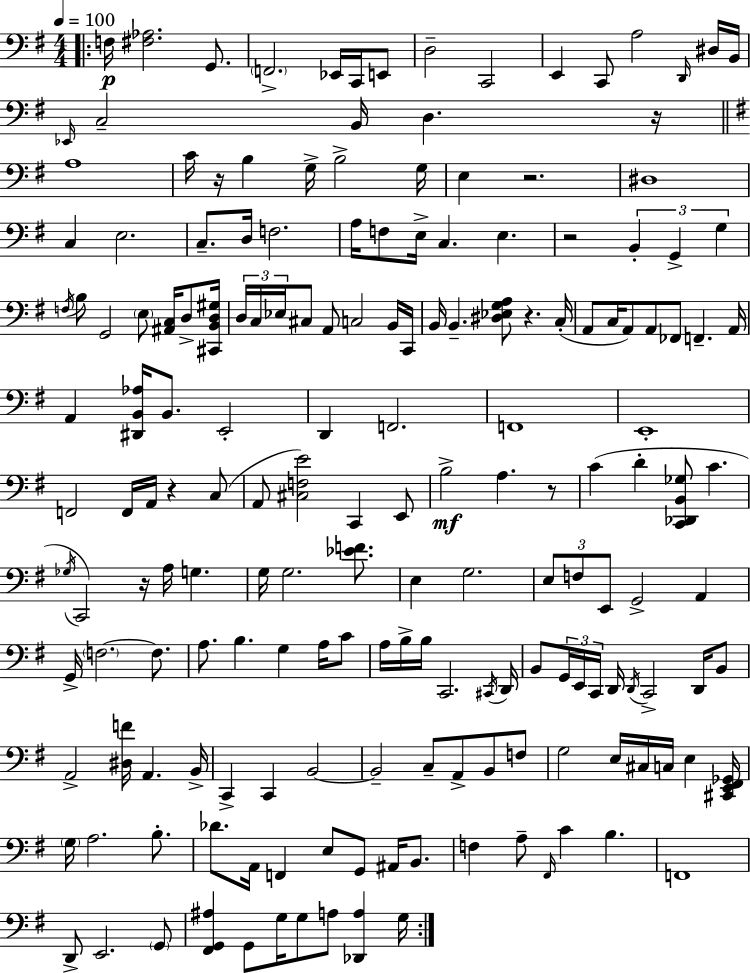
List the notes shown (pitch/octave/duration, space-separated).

F3/s [F#3,Ab3]/h. G2/e. F2/h. Eb2/s C2/s E2/e D3/h C2/h E2/q C2/e A3/h {D2/s} D#3/s B2/s {Eb2/s} C3/h B2/s D3/q. R/s A3/w C4/s R/s B3/q G3/s B3/h G3/s E3/q R/h. D#3/w C3/q E3/h. C3/e. D3/s F3/h. A3/s F3/e E3/s C3/q. E3/q. R/h 3(B2/q G2/q G3/q) {F3/s} B3/e G2/h E3/e [A#2,C3]/s D3/e [C#2,B2,D3,G#3]/s 3(D3/s C3/s Eb3/s) C#3/e A2/e C3/h B2/s C2/s B2/s B2/q. [D#3,Eb3,G3,A3]/e R/q. C3/s A2/e C3/s A2/e A2/e Fb2/e F2/q. A2/s A2/q [D#2,B2,Ab3]/s B2/e. E2/h D2/q F2/h. F2/w E2/w F2/h F2/s A2/s R/q C3/e A2/e [C#3,F3,E4]/h C2/q E2/e B3/h A3/q. R/e C4/q D4/q [C2,Db2,B2,Gb3]/e C4/q. {Gb3/s} C2/h R/s A3/s G3/q. G3/s G3/h. [Eb4,F4]/e. E3/q G3/h. 3(E3/e F3/e E2/e) G2/h A2/q G2/s F3/h. F3/e. A3/e. B3/q. G3/q A3/s C4/e A3/s B3/s B3/s C2/h. {C#2/s} D2/s B2/e 3(G2/s E2/s C2/s) D2/s {D2/s} C2/h D2/s B2/e A2/h [D#3,F4]/s A2/q. B2/s C2/q C2/q B2/h B2/h C3/e A2/e B2/e F3/e G3/h E3/s C#3/s C3/s E3/q [C#2,E2,F#2,Gb2]/s G3/s A3/h. B3/e. Db4/e. A2/s F2/q E3/e G2/e A#2/s B2/e. F3/q A3/e {F#2/s} C4/q B3/q. F2/w D2/e E2/h. G2/e [F#2,G2,A#3]/q G2/e G3/s G3/e A3/e [Db2,A3]/q G3/s